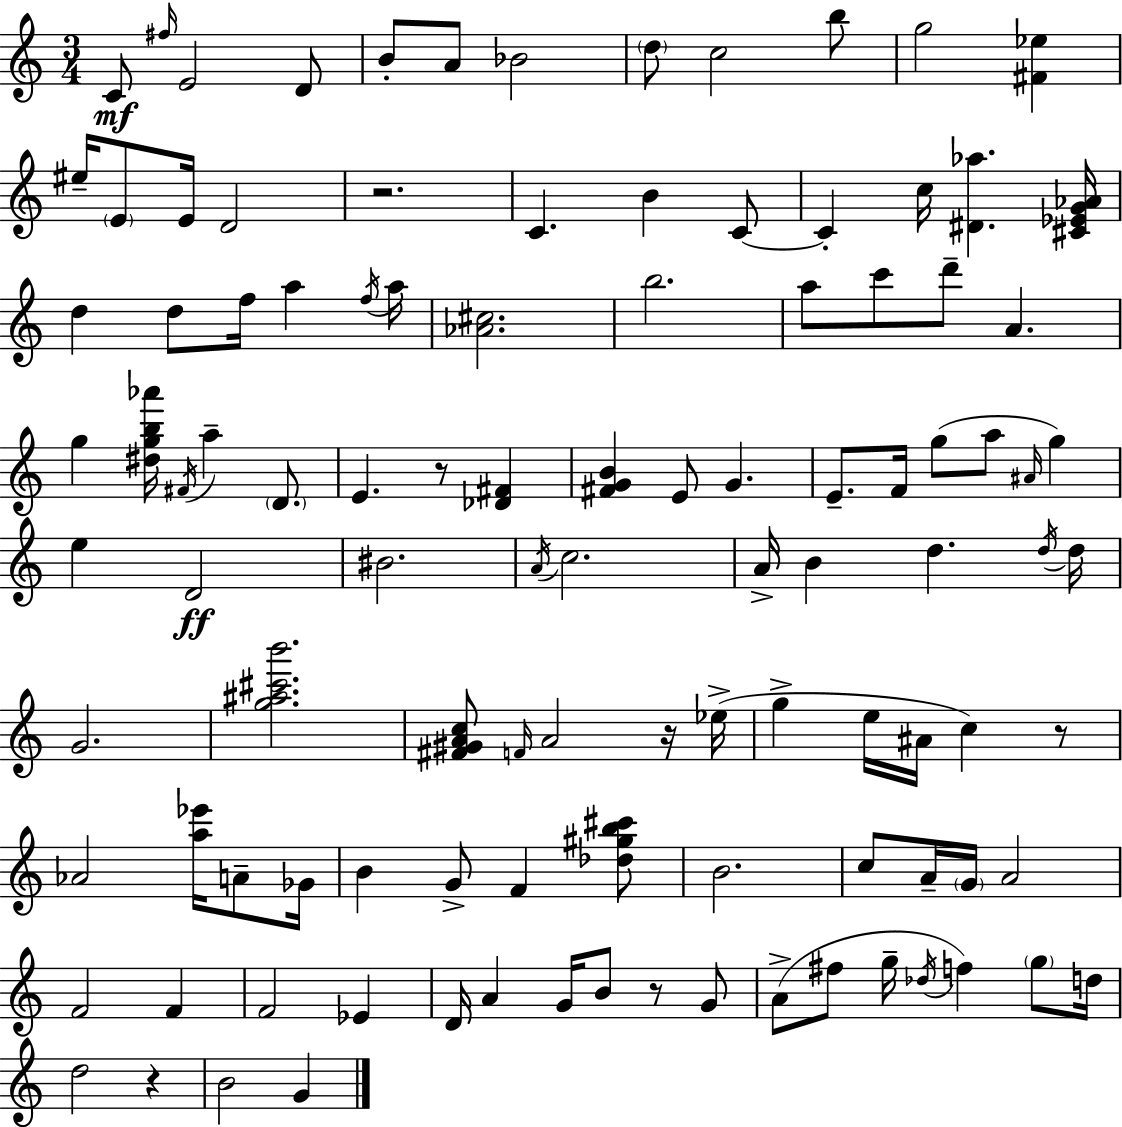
X:1
T:
M:3/4
L:1/8
K:C
!mf!C {^f/2} E4 D | .B A _B4 | d c4 b | g4 [^F_e]2 |
!tenuto!^e/2 =E =E/2 D4 | z6 | C3 B2 C- | .C2 c/2 [^D_a]3 [^C_EG_A]/2 |
d2 d f/2 a2 {/f/2} a/2 | [_A^c]6 | b6 | a c' !tenuto!d' A3 |
g2 [^dgb_a']/2 {/^F/2} !tenuto!=a2 =D3/2 | E3 z [_D^F]2 | [^FGB]2 E G3 | !tenuto!E3/2 F/2 (g a {^A/2} g2) |
e2 !ff!D4 | ^B6 | {/A/2} c6 | !accent!A/2 B2 d3 {/d/2} d/2 |
G6 | [g^a^c'b']6 | [^F^GAc] {=F/2} A4 z/2 (!accent!_e/2 | !accent!g2 e/2 ^A/2 c2) z |
_A4 [=a_e']/2 !tenuto!=A _G/2 | B2 !accent!G F2 [_d^gb^c'] | B6 | c !tenuto!A/2 G/2 A4 |
F4 F2 | F4 _E2 | D/2 A2 G/2 B z G | (!accent!A ^f !tenuto!g/2 {/_d/2} =f2) g =d/2 |
d4 z2 | B4 G2 |]